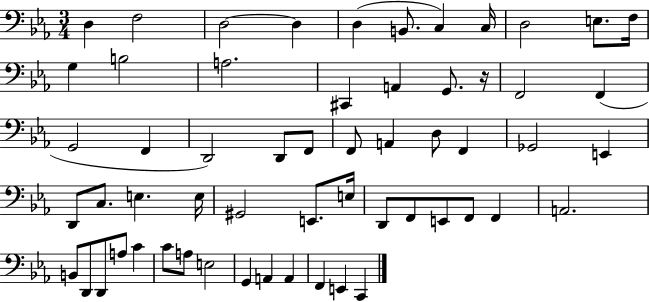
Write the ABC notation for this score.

X:1
T:
M:3/4
L:1/8
K:Eb clef=bass
D,2 F,4 | D,4- D,2 | (D,2 =B,,3/2 C,2) C,/2 | D,4 =E,3/2 F,/2 |
G,2 =B,4 | =A,6 | ^C,,2 =A,,2 G,,3/2 z/2 | F,,4 (F,,2 |
G,,4 F,,2 | D,,4) D,, F,, | F,, =A,,2 D, F,,2 | _G,,4 =E,,2 |
D,, C,3/2 =E,3 =E,/2 | ^G,,4 =E,,3/2 =E,/2 | D,, F,, =E,, F,, F,,2 | =A,,6 |
=B,, D,, D,, =A, C2 | C =A, =E,4 | G,,2 =A,,2 =A,,2 | F,,2 =E,,2 C,,2 |]